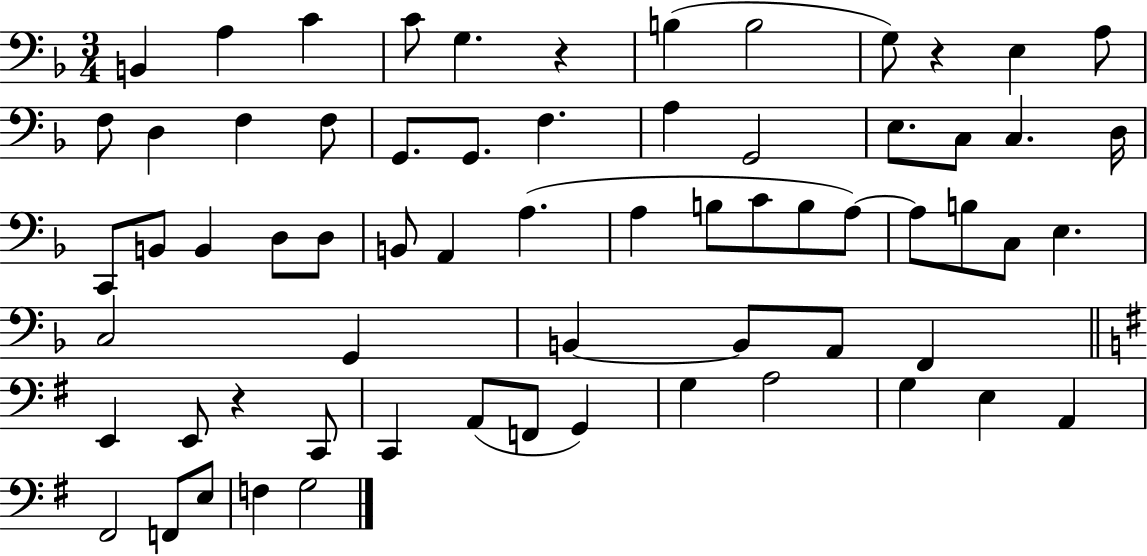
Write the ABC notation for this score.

X:1
T:
M:3/4
L:1/8
K:F clef=bass
=B,,2 A,2 C2 | C G,3 z2 | (=B,2 =B,4 | G,) z2 E,2 A, |
F, D,2 F,2 F, | G,,3/2 G,,3/2 F,3 | A,2 G,,4 | E,3/2 C, C,3 D,/2 |
C,, =B,, =B,,2 D, D, | =B,, A,,2 (A,3 | A,2 =B, C =B, A,-) | A, =B, C, E,3 |
C,4 G,,2 | =B,,2- =B,, A,, F,,2 ||
K:Em clef=bass
E,,2 E,, z2 C,, | C,,2 (A,, =F,, G,,2) | G,2 A,4 | G,2 E,2 A,,2 |
F,,4 =F,, E, | =F,2 G,4 |]